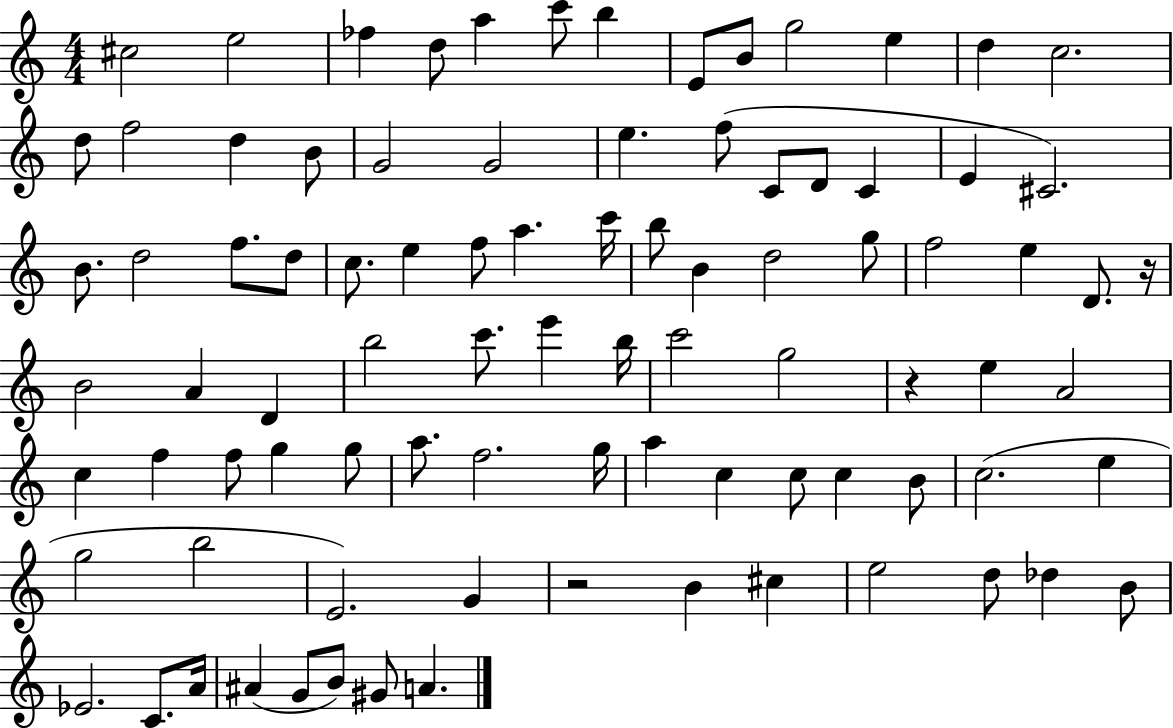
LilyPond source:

{
  \clef treble
  \numericTimeSignature
  \time 4/4
  \key c \major
  cis''2 e''2 | fes''4 d''8 a''4 c'''8 b''4 | e'8 b'8 g''2 e''4 | d''4 c''2. | \break d''8 f''2 d''4 b'8 | g'2 g'2 | e''4. f''8( c'8 d'8 c'4 | e'4 cis'2.) | \break b'8. d''2 f''8. d''8 | c''8. e''4 f''8 a''4. c'''16 | b''8 b'4 d''2 g''8 | f''2 e''4 d'8. r16 | \break b'2 a'4 d'4 | b''2 c'''8. e'''4 b''16 | c'''2 g''2 | r4 e''4 a'2 | \break c''4 f''4 f''8 g''4 g''8 | a''8. f''2. g''16 | a''4 c''4 c''8 c''4 b'8 | c''2.( e''4 | \break g''2 b''2 | e'2.) g'4 | r2 b'4 cis''4 | e''2 d''8 des''4 b'8 | \break ees'2. c'8. a'16 | ais'4( g'8 b'8) gis'8 a'4. | \bar "|."
}